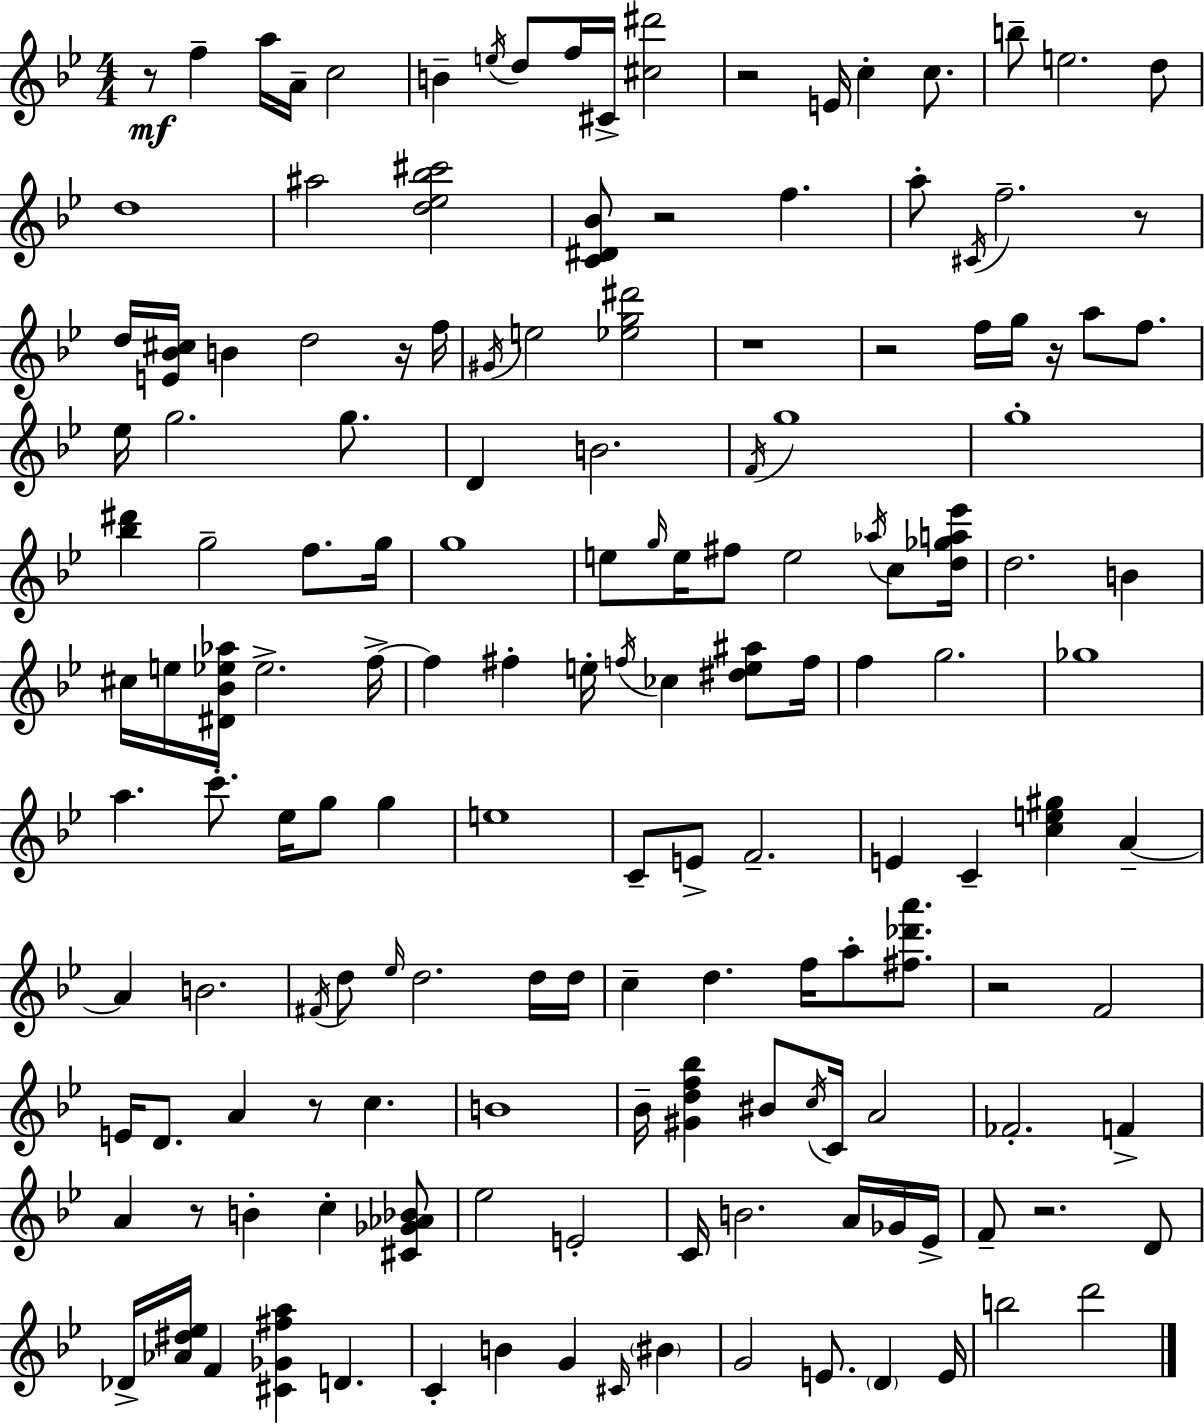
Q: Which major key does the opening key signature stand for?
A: Bb major